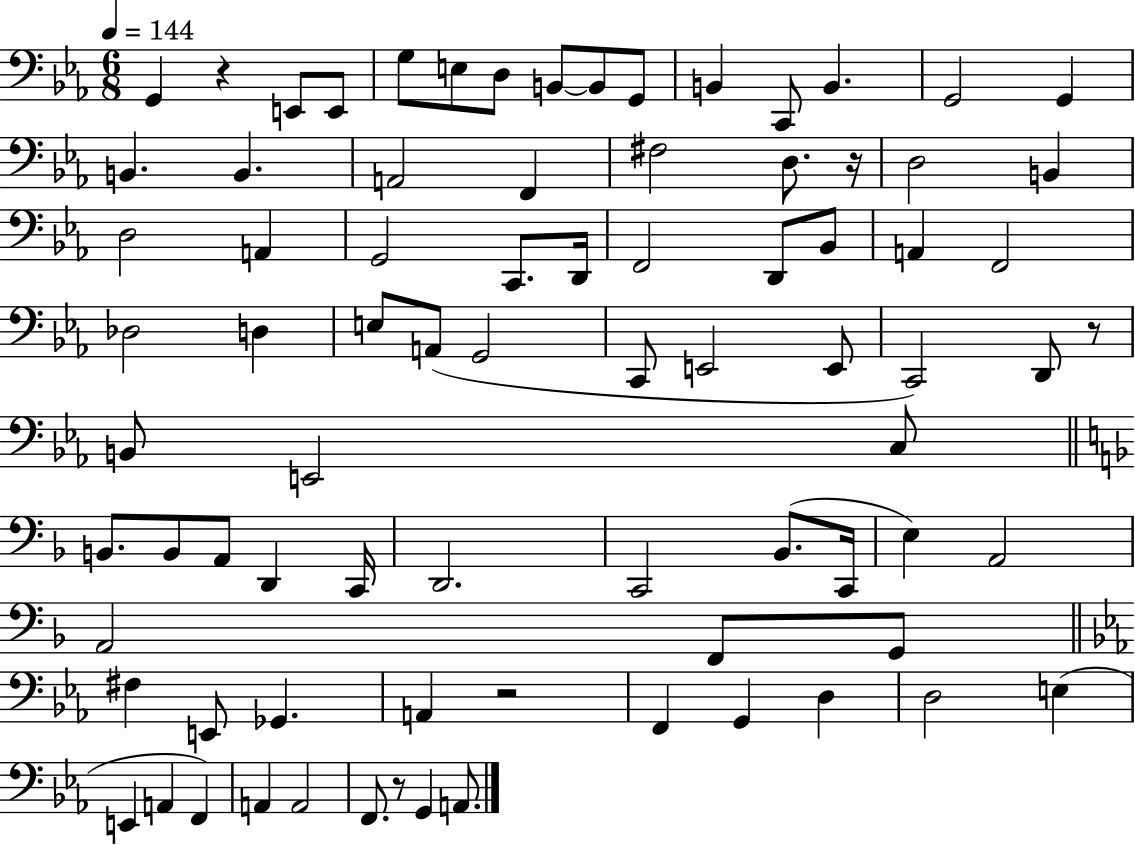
X:1
T:
M:6/8
L:1/8
Q:1/4=144
K:Eb clef=bass
G,,2 z2 =E,, =E,, | G, =E, D, =B,,- =B,, G,, | =B,,2 C,, =B,,3 | G,,4 G,,2 |
=B,,3 =B,,3 | =A,,4 F,,2 | ^F,4 D,3/2 z/2 | D,4 =B,,2 |
D,4 =A,,2 | G,,4 C,,3/2 D,,/2 | F,,4 D,, B,, | =A,,2 F,,4 |
_D,4 =D,2 | =E, (=A,, G,,4 | C,, =E,,4 =E,, | C,,4) D,, z |
=B,, =E,,4 C, ||
K:Dm clef=bass
=B,,3/2 =B,, A,, D,,2 C,,/2 | D,,6 | C,,4 (B,,3/2 C,,/2 | E,2) A,,4 |
A,,4 F,, G,, ||
K:Eb clef=bass
^F,2 =E,, _G,,3 | =A,,2 z4 | F,,2 G,,2 D,2 | D,4 (=E,2 |
=E,,2 =A,,2 F,,2) | =A,,2 =A,,4 | F,,3/2 z G,,2 =A,,3/2 |]